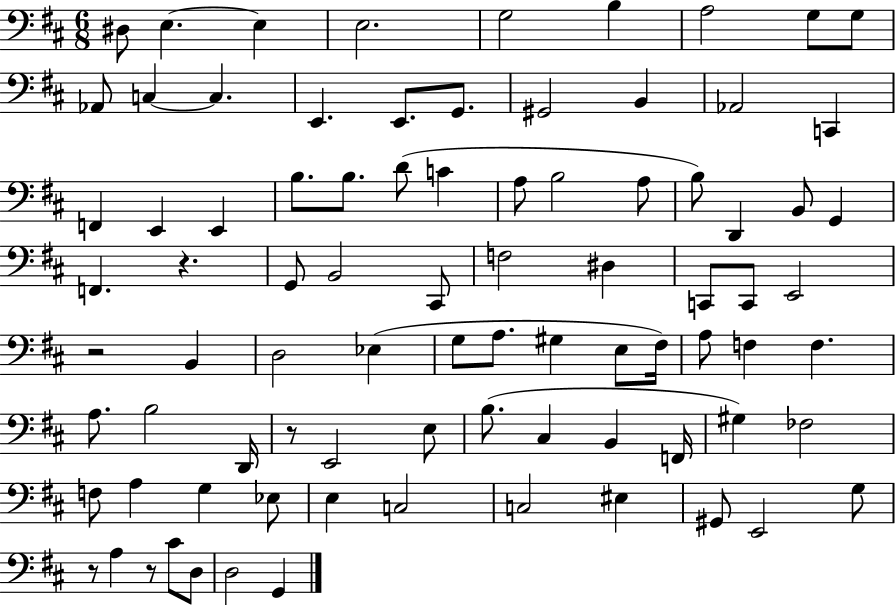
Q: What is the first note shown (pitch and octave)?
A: D#3